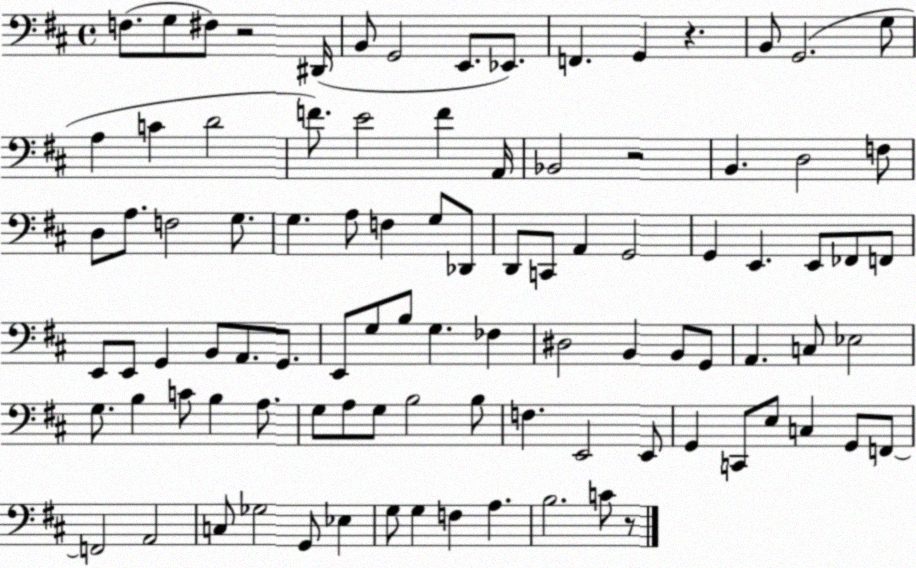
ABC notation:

X:1
T:
M:C
L:1/8
K:D clef=bass
(=F,3/2 G, ^F,) z4 (^D,,/2 | B,, G,,4 E,,3/2 _E,,3/2) | =F,,3 G,,2 z3 | B,, (G,,6 G, |
A,2 =C2 D4 | =F3/2) E4 =F2 A,,/2 | _B,,4 z4 | B,,3 D,4 =F, |
D, A,3/2 =F,4 G,3/2 | G,3 A, =F,2 G, _D,, | D,, =C,, A,,2 G,,4 | G,,2 E,,3 E,, _F,, =F,, |
E,, E,, G,,2 B,, A,,3/2 G,,3/2 | E,, G, B, G,3 _F,2 | ^D,4 B,,2 B,, G,, | A,,3 =C, _E,4 |
G,3/2 B,2 =C B,2 A,3/2 | G, A, G, B,4 B, | =F,3 E,,4 E,, | G,,2 =C,, E, =C,2 G,, =F,,- |
=F,,4 A,,4 | =C, _G,4 =G,, _E,2 | G, G,2 =F,2 A,3 | B,6 =C z |]